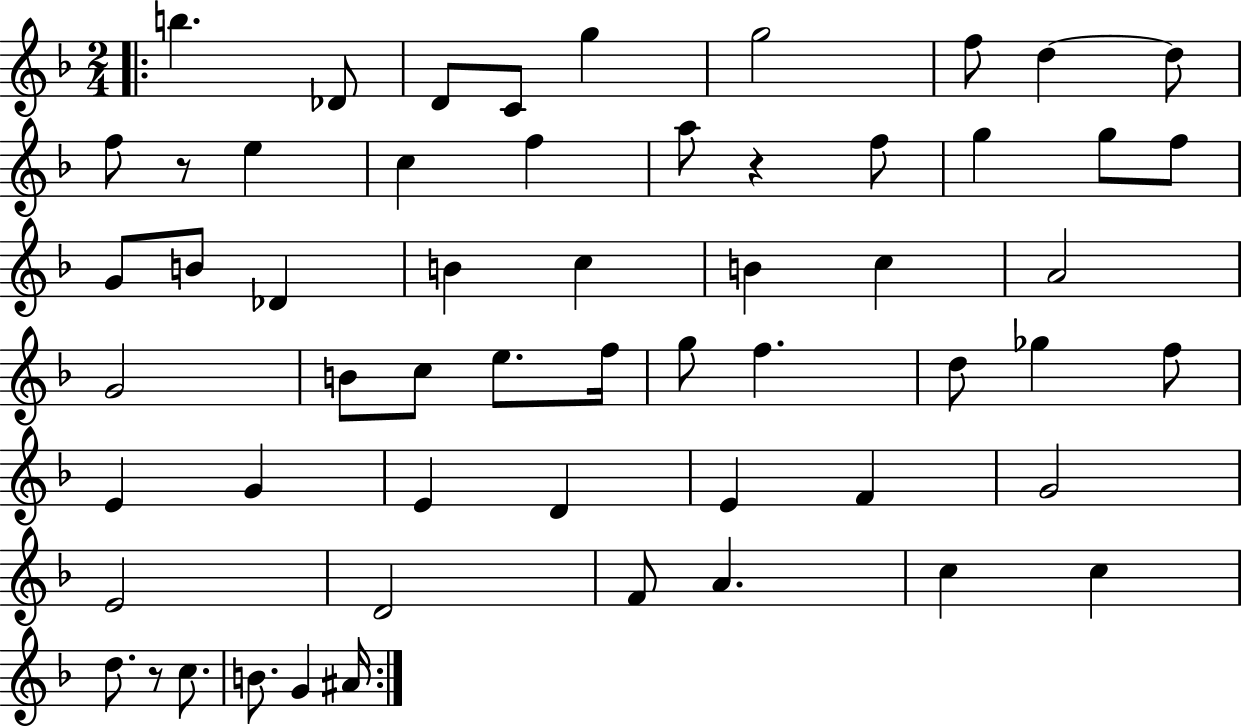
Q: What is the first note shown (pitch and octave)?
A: B5